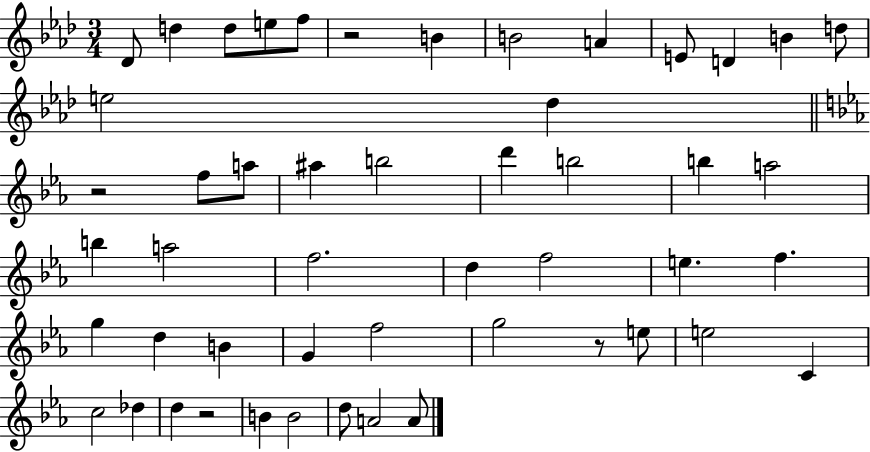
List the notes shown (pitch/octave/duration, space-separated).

Db4/e D5/q D5/e E5/e F5/e R/h B4/q B4/h A4/q E4/e D4/q B4/q D5/e E5/h Db5/q R/h F5/e A5/e A#5/q B5/h D6/q B5/h B5/q A5/h B5/q A5/h F5/h. D5/q F5/h E5/q. F5/q. G5/q D5/q B4/q G4/q F5/h G5/h R/e E5/e E5/h C4/q C5/h Db5/q D5/q R/h B4/q B4/h D5/e A4/h A4/e